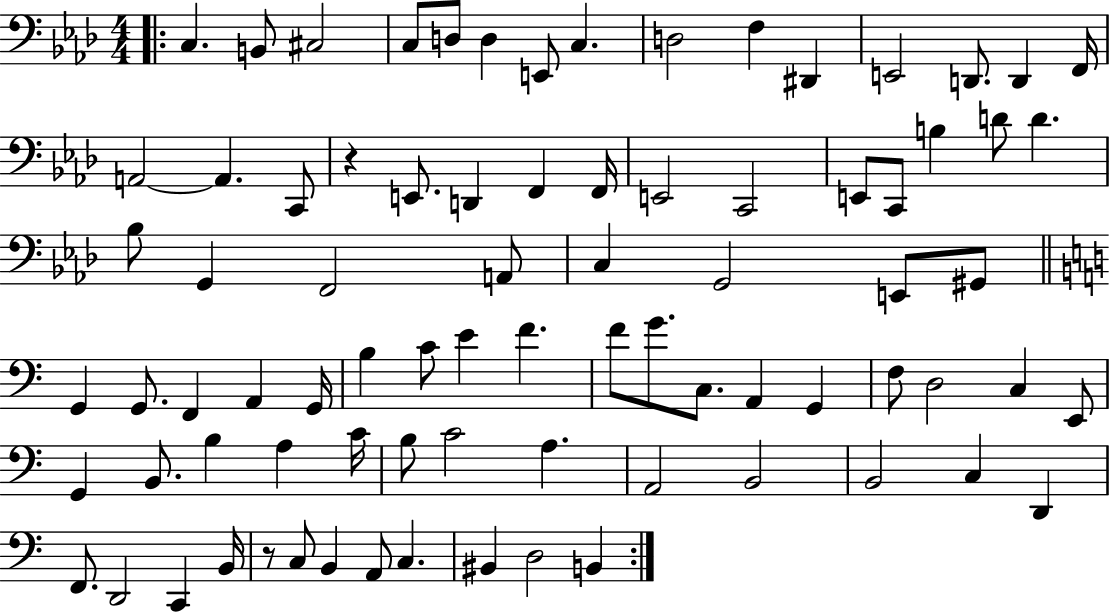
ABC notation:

X:1
T:
M:4/4
L:1/8
K:Ab clef=bass
|: C,3 =B,, ^C,4 | C, =D, =D,2 =E,, C,3 | =D,4 F,2 ^D,,2 | =E,,4 =D,,3/2 =D,,2 F,,/2 |
=A,,4- =A,,3 C,, | z2 =E,,3/2 =D,,2 F,,2 F,,/2 | =E,,4 C,,4 | =E,, C,, =B,2 =D =D3 |
B, G,,2 F,,4 =A,, | C,2 G,,4 =E,, ^G,, ||
K:C clef=bass
G,,2 G,,3/2 F,,2 A,,2 G,,/2 | B,2 C E2 F3 | F G3/2 C,3/2 A,,2 G,,2 | F, D,4 C,2 E,, |
G,,2 B,,3/2 B,2 A,2 C/2 | B, C4 A,3 | A,,4 B,,4 | B,,4 C,2 D,,2 |
F,,3/2 D,,4 C,,2 B,,/2 | z C, B,,2 A,, C,3 | ^B,,2 D,4 =B,,2 :|